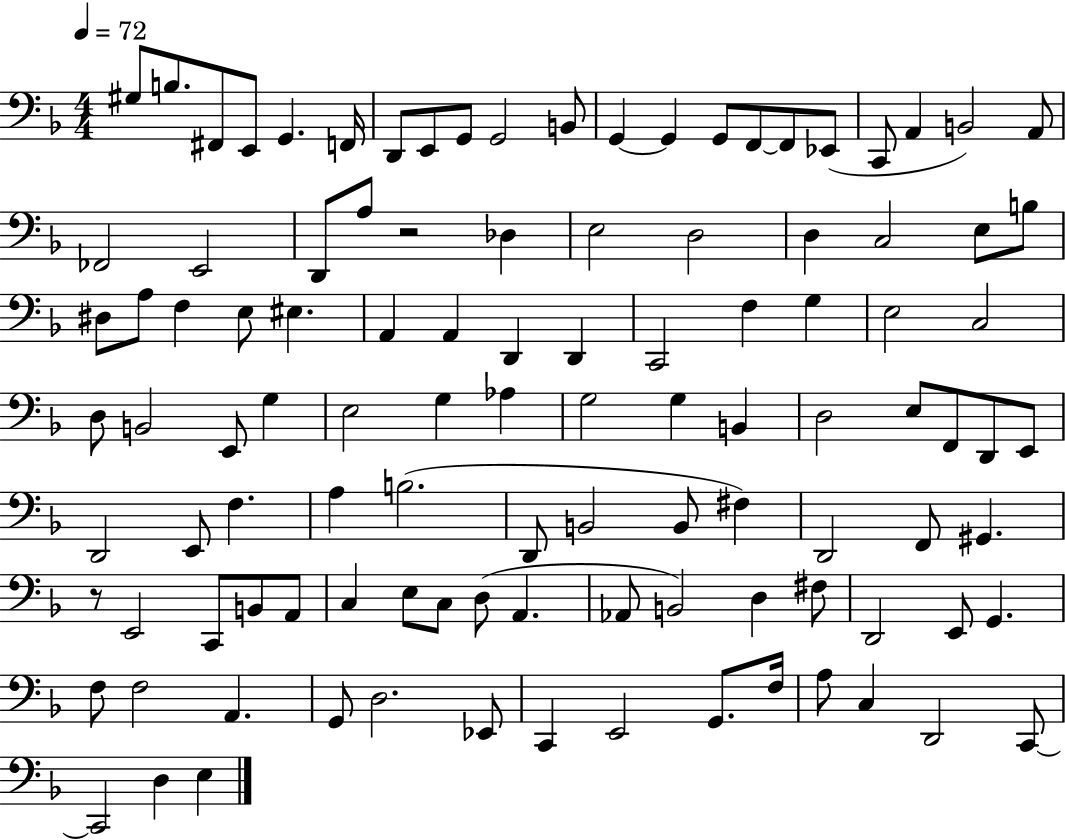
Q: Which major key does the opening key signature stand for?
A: F major